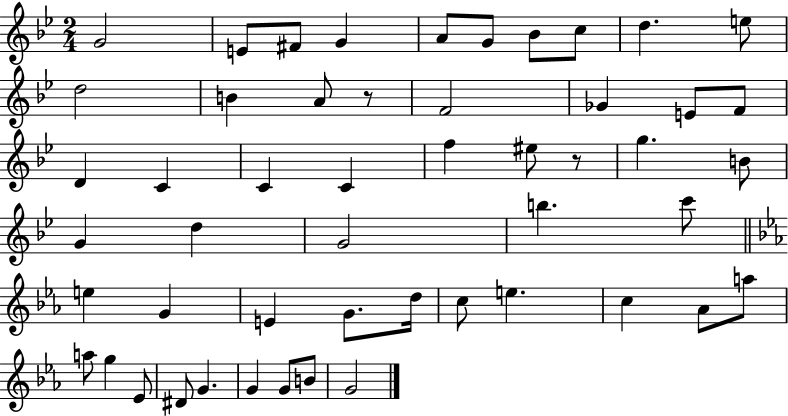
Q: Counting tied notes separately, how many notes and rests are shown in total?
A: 51